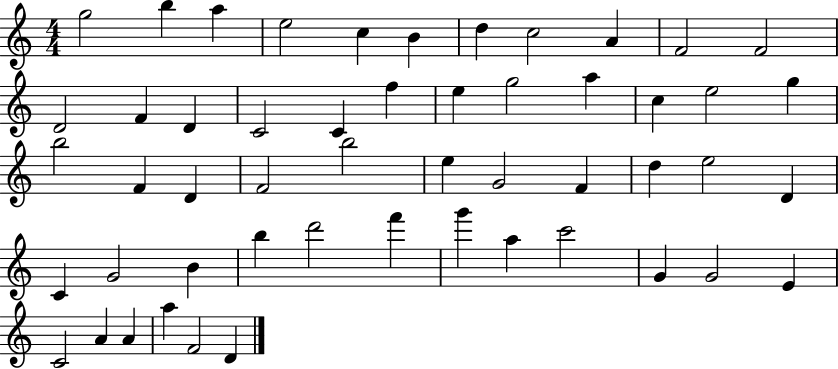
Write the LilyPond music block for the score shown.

{
  \clef treble
  \numericTimeSignature
  \time 4/4
  \key c \major
  g''2 b''4 a''4 | e''2 c''4 b'4 | d''4 c''2 a'4 | f'2 f'2 | \break d'2 f'4 d'4 | c'2 c'4 f''4 | e''4 g''2 a''4 | c''4 e''2 g''4 | \break b''2 f'4 d'4 | f'2 b''2 | e''4 g'2 f'4 | d''4 e''2 d'4 | \break c'4 g'2 b'4 | b''4 d'''2 f'''4 | g'''4 a''4 c'''2 | g'4 g'2 e'4 | \break c'2 a'4 a'4 | a''4 f'2 d'4 | \bar "|."
}